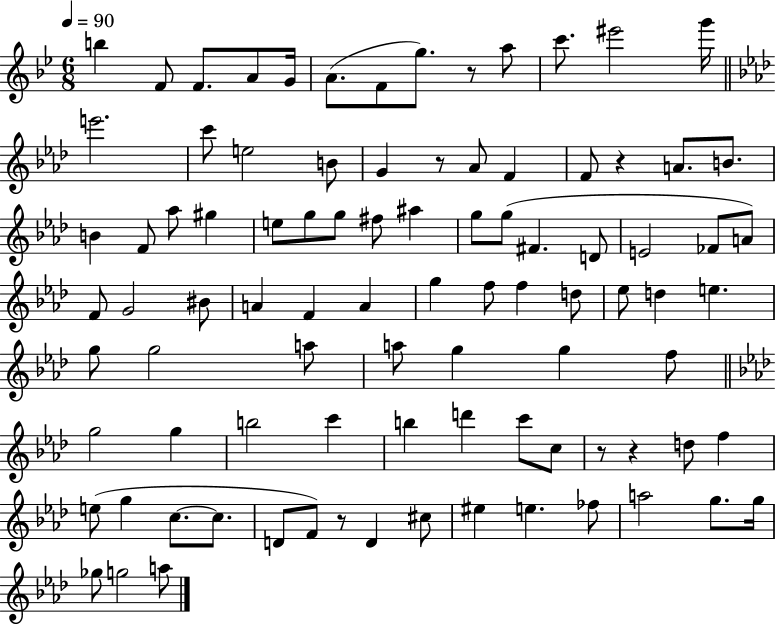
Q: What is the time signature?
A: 6/8